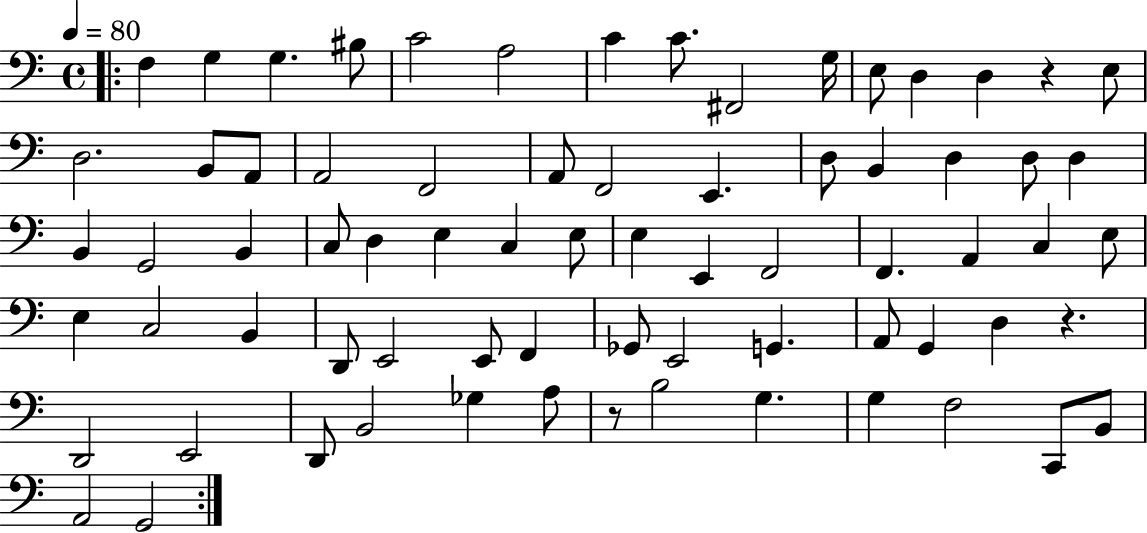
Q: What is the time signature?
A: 4/4